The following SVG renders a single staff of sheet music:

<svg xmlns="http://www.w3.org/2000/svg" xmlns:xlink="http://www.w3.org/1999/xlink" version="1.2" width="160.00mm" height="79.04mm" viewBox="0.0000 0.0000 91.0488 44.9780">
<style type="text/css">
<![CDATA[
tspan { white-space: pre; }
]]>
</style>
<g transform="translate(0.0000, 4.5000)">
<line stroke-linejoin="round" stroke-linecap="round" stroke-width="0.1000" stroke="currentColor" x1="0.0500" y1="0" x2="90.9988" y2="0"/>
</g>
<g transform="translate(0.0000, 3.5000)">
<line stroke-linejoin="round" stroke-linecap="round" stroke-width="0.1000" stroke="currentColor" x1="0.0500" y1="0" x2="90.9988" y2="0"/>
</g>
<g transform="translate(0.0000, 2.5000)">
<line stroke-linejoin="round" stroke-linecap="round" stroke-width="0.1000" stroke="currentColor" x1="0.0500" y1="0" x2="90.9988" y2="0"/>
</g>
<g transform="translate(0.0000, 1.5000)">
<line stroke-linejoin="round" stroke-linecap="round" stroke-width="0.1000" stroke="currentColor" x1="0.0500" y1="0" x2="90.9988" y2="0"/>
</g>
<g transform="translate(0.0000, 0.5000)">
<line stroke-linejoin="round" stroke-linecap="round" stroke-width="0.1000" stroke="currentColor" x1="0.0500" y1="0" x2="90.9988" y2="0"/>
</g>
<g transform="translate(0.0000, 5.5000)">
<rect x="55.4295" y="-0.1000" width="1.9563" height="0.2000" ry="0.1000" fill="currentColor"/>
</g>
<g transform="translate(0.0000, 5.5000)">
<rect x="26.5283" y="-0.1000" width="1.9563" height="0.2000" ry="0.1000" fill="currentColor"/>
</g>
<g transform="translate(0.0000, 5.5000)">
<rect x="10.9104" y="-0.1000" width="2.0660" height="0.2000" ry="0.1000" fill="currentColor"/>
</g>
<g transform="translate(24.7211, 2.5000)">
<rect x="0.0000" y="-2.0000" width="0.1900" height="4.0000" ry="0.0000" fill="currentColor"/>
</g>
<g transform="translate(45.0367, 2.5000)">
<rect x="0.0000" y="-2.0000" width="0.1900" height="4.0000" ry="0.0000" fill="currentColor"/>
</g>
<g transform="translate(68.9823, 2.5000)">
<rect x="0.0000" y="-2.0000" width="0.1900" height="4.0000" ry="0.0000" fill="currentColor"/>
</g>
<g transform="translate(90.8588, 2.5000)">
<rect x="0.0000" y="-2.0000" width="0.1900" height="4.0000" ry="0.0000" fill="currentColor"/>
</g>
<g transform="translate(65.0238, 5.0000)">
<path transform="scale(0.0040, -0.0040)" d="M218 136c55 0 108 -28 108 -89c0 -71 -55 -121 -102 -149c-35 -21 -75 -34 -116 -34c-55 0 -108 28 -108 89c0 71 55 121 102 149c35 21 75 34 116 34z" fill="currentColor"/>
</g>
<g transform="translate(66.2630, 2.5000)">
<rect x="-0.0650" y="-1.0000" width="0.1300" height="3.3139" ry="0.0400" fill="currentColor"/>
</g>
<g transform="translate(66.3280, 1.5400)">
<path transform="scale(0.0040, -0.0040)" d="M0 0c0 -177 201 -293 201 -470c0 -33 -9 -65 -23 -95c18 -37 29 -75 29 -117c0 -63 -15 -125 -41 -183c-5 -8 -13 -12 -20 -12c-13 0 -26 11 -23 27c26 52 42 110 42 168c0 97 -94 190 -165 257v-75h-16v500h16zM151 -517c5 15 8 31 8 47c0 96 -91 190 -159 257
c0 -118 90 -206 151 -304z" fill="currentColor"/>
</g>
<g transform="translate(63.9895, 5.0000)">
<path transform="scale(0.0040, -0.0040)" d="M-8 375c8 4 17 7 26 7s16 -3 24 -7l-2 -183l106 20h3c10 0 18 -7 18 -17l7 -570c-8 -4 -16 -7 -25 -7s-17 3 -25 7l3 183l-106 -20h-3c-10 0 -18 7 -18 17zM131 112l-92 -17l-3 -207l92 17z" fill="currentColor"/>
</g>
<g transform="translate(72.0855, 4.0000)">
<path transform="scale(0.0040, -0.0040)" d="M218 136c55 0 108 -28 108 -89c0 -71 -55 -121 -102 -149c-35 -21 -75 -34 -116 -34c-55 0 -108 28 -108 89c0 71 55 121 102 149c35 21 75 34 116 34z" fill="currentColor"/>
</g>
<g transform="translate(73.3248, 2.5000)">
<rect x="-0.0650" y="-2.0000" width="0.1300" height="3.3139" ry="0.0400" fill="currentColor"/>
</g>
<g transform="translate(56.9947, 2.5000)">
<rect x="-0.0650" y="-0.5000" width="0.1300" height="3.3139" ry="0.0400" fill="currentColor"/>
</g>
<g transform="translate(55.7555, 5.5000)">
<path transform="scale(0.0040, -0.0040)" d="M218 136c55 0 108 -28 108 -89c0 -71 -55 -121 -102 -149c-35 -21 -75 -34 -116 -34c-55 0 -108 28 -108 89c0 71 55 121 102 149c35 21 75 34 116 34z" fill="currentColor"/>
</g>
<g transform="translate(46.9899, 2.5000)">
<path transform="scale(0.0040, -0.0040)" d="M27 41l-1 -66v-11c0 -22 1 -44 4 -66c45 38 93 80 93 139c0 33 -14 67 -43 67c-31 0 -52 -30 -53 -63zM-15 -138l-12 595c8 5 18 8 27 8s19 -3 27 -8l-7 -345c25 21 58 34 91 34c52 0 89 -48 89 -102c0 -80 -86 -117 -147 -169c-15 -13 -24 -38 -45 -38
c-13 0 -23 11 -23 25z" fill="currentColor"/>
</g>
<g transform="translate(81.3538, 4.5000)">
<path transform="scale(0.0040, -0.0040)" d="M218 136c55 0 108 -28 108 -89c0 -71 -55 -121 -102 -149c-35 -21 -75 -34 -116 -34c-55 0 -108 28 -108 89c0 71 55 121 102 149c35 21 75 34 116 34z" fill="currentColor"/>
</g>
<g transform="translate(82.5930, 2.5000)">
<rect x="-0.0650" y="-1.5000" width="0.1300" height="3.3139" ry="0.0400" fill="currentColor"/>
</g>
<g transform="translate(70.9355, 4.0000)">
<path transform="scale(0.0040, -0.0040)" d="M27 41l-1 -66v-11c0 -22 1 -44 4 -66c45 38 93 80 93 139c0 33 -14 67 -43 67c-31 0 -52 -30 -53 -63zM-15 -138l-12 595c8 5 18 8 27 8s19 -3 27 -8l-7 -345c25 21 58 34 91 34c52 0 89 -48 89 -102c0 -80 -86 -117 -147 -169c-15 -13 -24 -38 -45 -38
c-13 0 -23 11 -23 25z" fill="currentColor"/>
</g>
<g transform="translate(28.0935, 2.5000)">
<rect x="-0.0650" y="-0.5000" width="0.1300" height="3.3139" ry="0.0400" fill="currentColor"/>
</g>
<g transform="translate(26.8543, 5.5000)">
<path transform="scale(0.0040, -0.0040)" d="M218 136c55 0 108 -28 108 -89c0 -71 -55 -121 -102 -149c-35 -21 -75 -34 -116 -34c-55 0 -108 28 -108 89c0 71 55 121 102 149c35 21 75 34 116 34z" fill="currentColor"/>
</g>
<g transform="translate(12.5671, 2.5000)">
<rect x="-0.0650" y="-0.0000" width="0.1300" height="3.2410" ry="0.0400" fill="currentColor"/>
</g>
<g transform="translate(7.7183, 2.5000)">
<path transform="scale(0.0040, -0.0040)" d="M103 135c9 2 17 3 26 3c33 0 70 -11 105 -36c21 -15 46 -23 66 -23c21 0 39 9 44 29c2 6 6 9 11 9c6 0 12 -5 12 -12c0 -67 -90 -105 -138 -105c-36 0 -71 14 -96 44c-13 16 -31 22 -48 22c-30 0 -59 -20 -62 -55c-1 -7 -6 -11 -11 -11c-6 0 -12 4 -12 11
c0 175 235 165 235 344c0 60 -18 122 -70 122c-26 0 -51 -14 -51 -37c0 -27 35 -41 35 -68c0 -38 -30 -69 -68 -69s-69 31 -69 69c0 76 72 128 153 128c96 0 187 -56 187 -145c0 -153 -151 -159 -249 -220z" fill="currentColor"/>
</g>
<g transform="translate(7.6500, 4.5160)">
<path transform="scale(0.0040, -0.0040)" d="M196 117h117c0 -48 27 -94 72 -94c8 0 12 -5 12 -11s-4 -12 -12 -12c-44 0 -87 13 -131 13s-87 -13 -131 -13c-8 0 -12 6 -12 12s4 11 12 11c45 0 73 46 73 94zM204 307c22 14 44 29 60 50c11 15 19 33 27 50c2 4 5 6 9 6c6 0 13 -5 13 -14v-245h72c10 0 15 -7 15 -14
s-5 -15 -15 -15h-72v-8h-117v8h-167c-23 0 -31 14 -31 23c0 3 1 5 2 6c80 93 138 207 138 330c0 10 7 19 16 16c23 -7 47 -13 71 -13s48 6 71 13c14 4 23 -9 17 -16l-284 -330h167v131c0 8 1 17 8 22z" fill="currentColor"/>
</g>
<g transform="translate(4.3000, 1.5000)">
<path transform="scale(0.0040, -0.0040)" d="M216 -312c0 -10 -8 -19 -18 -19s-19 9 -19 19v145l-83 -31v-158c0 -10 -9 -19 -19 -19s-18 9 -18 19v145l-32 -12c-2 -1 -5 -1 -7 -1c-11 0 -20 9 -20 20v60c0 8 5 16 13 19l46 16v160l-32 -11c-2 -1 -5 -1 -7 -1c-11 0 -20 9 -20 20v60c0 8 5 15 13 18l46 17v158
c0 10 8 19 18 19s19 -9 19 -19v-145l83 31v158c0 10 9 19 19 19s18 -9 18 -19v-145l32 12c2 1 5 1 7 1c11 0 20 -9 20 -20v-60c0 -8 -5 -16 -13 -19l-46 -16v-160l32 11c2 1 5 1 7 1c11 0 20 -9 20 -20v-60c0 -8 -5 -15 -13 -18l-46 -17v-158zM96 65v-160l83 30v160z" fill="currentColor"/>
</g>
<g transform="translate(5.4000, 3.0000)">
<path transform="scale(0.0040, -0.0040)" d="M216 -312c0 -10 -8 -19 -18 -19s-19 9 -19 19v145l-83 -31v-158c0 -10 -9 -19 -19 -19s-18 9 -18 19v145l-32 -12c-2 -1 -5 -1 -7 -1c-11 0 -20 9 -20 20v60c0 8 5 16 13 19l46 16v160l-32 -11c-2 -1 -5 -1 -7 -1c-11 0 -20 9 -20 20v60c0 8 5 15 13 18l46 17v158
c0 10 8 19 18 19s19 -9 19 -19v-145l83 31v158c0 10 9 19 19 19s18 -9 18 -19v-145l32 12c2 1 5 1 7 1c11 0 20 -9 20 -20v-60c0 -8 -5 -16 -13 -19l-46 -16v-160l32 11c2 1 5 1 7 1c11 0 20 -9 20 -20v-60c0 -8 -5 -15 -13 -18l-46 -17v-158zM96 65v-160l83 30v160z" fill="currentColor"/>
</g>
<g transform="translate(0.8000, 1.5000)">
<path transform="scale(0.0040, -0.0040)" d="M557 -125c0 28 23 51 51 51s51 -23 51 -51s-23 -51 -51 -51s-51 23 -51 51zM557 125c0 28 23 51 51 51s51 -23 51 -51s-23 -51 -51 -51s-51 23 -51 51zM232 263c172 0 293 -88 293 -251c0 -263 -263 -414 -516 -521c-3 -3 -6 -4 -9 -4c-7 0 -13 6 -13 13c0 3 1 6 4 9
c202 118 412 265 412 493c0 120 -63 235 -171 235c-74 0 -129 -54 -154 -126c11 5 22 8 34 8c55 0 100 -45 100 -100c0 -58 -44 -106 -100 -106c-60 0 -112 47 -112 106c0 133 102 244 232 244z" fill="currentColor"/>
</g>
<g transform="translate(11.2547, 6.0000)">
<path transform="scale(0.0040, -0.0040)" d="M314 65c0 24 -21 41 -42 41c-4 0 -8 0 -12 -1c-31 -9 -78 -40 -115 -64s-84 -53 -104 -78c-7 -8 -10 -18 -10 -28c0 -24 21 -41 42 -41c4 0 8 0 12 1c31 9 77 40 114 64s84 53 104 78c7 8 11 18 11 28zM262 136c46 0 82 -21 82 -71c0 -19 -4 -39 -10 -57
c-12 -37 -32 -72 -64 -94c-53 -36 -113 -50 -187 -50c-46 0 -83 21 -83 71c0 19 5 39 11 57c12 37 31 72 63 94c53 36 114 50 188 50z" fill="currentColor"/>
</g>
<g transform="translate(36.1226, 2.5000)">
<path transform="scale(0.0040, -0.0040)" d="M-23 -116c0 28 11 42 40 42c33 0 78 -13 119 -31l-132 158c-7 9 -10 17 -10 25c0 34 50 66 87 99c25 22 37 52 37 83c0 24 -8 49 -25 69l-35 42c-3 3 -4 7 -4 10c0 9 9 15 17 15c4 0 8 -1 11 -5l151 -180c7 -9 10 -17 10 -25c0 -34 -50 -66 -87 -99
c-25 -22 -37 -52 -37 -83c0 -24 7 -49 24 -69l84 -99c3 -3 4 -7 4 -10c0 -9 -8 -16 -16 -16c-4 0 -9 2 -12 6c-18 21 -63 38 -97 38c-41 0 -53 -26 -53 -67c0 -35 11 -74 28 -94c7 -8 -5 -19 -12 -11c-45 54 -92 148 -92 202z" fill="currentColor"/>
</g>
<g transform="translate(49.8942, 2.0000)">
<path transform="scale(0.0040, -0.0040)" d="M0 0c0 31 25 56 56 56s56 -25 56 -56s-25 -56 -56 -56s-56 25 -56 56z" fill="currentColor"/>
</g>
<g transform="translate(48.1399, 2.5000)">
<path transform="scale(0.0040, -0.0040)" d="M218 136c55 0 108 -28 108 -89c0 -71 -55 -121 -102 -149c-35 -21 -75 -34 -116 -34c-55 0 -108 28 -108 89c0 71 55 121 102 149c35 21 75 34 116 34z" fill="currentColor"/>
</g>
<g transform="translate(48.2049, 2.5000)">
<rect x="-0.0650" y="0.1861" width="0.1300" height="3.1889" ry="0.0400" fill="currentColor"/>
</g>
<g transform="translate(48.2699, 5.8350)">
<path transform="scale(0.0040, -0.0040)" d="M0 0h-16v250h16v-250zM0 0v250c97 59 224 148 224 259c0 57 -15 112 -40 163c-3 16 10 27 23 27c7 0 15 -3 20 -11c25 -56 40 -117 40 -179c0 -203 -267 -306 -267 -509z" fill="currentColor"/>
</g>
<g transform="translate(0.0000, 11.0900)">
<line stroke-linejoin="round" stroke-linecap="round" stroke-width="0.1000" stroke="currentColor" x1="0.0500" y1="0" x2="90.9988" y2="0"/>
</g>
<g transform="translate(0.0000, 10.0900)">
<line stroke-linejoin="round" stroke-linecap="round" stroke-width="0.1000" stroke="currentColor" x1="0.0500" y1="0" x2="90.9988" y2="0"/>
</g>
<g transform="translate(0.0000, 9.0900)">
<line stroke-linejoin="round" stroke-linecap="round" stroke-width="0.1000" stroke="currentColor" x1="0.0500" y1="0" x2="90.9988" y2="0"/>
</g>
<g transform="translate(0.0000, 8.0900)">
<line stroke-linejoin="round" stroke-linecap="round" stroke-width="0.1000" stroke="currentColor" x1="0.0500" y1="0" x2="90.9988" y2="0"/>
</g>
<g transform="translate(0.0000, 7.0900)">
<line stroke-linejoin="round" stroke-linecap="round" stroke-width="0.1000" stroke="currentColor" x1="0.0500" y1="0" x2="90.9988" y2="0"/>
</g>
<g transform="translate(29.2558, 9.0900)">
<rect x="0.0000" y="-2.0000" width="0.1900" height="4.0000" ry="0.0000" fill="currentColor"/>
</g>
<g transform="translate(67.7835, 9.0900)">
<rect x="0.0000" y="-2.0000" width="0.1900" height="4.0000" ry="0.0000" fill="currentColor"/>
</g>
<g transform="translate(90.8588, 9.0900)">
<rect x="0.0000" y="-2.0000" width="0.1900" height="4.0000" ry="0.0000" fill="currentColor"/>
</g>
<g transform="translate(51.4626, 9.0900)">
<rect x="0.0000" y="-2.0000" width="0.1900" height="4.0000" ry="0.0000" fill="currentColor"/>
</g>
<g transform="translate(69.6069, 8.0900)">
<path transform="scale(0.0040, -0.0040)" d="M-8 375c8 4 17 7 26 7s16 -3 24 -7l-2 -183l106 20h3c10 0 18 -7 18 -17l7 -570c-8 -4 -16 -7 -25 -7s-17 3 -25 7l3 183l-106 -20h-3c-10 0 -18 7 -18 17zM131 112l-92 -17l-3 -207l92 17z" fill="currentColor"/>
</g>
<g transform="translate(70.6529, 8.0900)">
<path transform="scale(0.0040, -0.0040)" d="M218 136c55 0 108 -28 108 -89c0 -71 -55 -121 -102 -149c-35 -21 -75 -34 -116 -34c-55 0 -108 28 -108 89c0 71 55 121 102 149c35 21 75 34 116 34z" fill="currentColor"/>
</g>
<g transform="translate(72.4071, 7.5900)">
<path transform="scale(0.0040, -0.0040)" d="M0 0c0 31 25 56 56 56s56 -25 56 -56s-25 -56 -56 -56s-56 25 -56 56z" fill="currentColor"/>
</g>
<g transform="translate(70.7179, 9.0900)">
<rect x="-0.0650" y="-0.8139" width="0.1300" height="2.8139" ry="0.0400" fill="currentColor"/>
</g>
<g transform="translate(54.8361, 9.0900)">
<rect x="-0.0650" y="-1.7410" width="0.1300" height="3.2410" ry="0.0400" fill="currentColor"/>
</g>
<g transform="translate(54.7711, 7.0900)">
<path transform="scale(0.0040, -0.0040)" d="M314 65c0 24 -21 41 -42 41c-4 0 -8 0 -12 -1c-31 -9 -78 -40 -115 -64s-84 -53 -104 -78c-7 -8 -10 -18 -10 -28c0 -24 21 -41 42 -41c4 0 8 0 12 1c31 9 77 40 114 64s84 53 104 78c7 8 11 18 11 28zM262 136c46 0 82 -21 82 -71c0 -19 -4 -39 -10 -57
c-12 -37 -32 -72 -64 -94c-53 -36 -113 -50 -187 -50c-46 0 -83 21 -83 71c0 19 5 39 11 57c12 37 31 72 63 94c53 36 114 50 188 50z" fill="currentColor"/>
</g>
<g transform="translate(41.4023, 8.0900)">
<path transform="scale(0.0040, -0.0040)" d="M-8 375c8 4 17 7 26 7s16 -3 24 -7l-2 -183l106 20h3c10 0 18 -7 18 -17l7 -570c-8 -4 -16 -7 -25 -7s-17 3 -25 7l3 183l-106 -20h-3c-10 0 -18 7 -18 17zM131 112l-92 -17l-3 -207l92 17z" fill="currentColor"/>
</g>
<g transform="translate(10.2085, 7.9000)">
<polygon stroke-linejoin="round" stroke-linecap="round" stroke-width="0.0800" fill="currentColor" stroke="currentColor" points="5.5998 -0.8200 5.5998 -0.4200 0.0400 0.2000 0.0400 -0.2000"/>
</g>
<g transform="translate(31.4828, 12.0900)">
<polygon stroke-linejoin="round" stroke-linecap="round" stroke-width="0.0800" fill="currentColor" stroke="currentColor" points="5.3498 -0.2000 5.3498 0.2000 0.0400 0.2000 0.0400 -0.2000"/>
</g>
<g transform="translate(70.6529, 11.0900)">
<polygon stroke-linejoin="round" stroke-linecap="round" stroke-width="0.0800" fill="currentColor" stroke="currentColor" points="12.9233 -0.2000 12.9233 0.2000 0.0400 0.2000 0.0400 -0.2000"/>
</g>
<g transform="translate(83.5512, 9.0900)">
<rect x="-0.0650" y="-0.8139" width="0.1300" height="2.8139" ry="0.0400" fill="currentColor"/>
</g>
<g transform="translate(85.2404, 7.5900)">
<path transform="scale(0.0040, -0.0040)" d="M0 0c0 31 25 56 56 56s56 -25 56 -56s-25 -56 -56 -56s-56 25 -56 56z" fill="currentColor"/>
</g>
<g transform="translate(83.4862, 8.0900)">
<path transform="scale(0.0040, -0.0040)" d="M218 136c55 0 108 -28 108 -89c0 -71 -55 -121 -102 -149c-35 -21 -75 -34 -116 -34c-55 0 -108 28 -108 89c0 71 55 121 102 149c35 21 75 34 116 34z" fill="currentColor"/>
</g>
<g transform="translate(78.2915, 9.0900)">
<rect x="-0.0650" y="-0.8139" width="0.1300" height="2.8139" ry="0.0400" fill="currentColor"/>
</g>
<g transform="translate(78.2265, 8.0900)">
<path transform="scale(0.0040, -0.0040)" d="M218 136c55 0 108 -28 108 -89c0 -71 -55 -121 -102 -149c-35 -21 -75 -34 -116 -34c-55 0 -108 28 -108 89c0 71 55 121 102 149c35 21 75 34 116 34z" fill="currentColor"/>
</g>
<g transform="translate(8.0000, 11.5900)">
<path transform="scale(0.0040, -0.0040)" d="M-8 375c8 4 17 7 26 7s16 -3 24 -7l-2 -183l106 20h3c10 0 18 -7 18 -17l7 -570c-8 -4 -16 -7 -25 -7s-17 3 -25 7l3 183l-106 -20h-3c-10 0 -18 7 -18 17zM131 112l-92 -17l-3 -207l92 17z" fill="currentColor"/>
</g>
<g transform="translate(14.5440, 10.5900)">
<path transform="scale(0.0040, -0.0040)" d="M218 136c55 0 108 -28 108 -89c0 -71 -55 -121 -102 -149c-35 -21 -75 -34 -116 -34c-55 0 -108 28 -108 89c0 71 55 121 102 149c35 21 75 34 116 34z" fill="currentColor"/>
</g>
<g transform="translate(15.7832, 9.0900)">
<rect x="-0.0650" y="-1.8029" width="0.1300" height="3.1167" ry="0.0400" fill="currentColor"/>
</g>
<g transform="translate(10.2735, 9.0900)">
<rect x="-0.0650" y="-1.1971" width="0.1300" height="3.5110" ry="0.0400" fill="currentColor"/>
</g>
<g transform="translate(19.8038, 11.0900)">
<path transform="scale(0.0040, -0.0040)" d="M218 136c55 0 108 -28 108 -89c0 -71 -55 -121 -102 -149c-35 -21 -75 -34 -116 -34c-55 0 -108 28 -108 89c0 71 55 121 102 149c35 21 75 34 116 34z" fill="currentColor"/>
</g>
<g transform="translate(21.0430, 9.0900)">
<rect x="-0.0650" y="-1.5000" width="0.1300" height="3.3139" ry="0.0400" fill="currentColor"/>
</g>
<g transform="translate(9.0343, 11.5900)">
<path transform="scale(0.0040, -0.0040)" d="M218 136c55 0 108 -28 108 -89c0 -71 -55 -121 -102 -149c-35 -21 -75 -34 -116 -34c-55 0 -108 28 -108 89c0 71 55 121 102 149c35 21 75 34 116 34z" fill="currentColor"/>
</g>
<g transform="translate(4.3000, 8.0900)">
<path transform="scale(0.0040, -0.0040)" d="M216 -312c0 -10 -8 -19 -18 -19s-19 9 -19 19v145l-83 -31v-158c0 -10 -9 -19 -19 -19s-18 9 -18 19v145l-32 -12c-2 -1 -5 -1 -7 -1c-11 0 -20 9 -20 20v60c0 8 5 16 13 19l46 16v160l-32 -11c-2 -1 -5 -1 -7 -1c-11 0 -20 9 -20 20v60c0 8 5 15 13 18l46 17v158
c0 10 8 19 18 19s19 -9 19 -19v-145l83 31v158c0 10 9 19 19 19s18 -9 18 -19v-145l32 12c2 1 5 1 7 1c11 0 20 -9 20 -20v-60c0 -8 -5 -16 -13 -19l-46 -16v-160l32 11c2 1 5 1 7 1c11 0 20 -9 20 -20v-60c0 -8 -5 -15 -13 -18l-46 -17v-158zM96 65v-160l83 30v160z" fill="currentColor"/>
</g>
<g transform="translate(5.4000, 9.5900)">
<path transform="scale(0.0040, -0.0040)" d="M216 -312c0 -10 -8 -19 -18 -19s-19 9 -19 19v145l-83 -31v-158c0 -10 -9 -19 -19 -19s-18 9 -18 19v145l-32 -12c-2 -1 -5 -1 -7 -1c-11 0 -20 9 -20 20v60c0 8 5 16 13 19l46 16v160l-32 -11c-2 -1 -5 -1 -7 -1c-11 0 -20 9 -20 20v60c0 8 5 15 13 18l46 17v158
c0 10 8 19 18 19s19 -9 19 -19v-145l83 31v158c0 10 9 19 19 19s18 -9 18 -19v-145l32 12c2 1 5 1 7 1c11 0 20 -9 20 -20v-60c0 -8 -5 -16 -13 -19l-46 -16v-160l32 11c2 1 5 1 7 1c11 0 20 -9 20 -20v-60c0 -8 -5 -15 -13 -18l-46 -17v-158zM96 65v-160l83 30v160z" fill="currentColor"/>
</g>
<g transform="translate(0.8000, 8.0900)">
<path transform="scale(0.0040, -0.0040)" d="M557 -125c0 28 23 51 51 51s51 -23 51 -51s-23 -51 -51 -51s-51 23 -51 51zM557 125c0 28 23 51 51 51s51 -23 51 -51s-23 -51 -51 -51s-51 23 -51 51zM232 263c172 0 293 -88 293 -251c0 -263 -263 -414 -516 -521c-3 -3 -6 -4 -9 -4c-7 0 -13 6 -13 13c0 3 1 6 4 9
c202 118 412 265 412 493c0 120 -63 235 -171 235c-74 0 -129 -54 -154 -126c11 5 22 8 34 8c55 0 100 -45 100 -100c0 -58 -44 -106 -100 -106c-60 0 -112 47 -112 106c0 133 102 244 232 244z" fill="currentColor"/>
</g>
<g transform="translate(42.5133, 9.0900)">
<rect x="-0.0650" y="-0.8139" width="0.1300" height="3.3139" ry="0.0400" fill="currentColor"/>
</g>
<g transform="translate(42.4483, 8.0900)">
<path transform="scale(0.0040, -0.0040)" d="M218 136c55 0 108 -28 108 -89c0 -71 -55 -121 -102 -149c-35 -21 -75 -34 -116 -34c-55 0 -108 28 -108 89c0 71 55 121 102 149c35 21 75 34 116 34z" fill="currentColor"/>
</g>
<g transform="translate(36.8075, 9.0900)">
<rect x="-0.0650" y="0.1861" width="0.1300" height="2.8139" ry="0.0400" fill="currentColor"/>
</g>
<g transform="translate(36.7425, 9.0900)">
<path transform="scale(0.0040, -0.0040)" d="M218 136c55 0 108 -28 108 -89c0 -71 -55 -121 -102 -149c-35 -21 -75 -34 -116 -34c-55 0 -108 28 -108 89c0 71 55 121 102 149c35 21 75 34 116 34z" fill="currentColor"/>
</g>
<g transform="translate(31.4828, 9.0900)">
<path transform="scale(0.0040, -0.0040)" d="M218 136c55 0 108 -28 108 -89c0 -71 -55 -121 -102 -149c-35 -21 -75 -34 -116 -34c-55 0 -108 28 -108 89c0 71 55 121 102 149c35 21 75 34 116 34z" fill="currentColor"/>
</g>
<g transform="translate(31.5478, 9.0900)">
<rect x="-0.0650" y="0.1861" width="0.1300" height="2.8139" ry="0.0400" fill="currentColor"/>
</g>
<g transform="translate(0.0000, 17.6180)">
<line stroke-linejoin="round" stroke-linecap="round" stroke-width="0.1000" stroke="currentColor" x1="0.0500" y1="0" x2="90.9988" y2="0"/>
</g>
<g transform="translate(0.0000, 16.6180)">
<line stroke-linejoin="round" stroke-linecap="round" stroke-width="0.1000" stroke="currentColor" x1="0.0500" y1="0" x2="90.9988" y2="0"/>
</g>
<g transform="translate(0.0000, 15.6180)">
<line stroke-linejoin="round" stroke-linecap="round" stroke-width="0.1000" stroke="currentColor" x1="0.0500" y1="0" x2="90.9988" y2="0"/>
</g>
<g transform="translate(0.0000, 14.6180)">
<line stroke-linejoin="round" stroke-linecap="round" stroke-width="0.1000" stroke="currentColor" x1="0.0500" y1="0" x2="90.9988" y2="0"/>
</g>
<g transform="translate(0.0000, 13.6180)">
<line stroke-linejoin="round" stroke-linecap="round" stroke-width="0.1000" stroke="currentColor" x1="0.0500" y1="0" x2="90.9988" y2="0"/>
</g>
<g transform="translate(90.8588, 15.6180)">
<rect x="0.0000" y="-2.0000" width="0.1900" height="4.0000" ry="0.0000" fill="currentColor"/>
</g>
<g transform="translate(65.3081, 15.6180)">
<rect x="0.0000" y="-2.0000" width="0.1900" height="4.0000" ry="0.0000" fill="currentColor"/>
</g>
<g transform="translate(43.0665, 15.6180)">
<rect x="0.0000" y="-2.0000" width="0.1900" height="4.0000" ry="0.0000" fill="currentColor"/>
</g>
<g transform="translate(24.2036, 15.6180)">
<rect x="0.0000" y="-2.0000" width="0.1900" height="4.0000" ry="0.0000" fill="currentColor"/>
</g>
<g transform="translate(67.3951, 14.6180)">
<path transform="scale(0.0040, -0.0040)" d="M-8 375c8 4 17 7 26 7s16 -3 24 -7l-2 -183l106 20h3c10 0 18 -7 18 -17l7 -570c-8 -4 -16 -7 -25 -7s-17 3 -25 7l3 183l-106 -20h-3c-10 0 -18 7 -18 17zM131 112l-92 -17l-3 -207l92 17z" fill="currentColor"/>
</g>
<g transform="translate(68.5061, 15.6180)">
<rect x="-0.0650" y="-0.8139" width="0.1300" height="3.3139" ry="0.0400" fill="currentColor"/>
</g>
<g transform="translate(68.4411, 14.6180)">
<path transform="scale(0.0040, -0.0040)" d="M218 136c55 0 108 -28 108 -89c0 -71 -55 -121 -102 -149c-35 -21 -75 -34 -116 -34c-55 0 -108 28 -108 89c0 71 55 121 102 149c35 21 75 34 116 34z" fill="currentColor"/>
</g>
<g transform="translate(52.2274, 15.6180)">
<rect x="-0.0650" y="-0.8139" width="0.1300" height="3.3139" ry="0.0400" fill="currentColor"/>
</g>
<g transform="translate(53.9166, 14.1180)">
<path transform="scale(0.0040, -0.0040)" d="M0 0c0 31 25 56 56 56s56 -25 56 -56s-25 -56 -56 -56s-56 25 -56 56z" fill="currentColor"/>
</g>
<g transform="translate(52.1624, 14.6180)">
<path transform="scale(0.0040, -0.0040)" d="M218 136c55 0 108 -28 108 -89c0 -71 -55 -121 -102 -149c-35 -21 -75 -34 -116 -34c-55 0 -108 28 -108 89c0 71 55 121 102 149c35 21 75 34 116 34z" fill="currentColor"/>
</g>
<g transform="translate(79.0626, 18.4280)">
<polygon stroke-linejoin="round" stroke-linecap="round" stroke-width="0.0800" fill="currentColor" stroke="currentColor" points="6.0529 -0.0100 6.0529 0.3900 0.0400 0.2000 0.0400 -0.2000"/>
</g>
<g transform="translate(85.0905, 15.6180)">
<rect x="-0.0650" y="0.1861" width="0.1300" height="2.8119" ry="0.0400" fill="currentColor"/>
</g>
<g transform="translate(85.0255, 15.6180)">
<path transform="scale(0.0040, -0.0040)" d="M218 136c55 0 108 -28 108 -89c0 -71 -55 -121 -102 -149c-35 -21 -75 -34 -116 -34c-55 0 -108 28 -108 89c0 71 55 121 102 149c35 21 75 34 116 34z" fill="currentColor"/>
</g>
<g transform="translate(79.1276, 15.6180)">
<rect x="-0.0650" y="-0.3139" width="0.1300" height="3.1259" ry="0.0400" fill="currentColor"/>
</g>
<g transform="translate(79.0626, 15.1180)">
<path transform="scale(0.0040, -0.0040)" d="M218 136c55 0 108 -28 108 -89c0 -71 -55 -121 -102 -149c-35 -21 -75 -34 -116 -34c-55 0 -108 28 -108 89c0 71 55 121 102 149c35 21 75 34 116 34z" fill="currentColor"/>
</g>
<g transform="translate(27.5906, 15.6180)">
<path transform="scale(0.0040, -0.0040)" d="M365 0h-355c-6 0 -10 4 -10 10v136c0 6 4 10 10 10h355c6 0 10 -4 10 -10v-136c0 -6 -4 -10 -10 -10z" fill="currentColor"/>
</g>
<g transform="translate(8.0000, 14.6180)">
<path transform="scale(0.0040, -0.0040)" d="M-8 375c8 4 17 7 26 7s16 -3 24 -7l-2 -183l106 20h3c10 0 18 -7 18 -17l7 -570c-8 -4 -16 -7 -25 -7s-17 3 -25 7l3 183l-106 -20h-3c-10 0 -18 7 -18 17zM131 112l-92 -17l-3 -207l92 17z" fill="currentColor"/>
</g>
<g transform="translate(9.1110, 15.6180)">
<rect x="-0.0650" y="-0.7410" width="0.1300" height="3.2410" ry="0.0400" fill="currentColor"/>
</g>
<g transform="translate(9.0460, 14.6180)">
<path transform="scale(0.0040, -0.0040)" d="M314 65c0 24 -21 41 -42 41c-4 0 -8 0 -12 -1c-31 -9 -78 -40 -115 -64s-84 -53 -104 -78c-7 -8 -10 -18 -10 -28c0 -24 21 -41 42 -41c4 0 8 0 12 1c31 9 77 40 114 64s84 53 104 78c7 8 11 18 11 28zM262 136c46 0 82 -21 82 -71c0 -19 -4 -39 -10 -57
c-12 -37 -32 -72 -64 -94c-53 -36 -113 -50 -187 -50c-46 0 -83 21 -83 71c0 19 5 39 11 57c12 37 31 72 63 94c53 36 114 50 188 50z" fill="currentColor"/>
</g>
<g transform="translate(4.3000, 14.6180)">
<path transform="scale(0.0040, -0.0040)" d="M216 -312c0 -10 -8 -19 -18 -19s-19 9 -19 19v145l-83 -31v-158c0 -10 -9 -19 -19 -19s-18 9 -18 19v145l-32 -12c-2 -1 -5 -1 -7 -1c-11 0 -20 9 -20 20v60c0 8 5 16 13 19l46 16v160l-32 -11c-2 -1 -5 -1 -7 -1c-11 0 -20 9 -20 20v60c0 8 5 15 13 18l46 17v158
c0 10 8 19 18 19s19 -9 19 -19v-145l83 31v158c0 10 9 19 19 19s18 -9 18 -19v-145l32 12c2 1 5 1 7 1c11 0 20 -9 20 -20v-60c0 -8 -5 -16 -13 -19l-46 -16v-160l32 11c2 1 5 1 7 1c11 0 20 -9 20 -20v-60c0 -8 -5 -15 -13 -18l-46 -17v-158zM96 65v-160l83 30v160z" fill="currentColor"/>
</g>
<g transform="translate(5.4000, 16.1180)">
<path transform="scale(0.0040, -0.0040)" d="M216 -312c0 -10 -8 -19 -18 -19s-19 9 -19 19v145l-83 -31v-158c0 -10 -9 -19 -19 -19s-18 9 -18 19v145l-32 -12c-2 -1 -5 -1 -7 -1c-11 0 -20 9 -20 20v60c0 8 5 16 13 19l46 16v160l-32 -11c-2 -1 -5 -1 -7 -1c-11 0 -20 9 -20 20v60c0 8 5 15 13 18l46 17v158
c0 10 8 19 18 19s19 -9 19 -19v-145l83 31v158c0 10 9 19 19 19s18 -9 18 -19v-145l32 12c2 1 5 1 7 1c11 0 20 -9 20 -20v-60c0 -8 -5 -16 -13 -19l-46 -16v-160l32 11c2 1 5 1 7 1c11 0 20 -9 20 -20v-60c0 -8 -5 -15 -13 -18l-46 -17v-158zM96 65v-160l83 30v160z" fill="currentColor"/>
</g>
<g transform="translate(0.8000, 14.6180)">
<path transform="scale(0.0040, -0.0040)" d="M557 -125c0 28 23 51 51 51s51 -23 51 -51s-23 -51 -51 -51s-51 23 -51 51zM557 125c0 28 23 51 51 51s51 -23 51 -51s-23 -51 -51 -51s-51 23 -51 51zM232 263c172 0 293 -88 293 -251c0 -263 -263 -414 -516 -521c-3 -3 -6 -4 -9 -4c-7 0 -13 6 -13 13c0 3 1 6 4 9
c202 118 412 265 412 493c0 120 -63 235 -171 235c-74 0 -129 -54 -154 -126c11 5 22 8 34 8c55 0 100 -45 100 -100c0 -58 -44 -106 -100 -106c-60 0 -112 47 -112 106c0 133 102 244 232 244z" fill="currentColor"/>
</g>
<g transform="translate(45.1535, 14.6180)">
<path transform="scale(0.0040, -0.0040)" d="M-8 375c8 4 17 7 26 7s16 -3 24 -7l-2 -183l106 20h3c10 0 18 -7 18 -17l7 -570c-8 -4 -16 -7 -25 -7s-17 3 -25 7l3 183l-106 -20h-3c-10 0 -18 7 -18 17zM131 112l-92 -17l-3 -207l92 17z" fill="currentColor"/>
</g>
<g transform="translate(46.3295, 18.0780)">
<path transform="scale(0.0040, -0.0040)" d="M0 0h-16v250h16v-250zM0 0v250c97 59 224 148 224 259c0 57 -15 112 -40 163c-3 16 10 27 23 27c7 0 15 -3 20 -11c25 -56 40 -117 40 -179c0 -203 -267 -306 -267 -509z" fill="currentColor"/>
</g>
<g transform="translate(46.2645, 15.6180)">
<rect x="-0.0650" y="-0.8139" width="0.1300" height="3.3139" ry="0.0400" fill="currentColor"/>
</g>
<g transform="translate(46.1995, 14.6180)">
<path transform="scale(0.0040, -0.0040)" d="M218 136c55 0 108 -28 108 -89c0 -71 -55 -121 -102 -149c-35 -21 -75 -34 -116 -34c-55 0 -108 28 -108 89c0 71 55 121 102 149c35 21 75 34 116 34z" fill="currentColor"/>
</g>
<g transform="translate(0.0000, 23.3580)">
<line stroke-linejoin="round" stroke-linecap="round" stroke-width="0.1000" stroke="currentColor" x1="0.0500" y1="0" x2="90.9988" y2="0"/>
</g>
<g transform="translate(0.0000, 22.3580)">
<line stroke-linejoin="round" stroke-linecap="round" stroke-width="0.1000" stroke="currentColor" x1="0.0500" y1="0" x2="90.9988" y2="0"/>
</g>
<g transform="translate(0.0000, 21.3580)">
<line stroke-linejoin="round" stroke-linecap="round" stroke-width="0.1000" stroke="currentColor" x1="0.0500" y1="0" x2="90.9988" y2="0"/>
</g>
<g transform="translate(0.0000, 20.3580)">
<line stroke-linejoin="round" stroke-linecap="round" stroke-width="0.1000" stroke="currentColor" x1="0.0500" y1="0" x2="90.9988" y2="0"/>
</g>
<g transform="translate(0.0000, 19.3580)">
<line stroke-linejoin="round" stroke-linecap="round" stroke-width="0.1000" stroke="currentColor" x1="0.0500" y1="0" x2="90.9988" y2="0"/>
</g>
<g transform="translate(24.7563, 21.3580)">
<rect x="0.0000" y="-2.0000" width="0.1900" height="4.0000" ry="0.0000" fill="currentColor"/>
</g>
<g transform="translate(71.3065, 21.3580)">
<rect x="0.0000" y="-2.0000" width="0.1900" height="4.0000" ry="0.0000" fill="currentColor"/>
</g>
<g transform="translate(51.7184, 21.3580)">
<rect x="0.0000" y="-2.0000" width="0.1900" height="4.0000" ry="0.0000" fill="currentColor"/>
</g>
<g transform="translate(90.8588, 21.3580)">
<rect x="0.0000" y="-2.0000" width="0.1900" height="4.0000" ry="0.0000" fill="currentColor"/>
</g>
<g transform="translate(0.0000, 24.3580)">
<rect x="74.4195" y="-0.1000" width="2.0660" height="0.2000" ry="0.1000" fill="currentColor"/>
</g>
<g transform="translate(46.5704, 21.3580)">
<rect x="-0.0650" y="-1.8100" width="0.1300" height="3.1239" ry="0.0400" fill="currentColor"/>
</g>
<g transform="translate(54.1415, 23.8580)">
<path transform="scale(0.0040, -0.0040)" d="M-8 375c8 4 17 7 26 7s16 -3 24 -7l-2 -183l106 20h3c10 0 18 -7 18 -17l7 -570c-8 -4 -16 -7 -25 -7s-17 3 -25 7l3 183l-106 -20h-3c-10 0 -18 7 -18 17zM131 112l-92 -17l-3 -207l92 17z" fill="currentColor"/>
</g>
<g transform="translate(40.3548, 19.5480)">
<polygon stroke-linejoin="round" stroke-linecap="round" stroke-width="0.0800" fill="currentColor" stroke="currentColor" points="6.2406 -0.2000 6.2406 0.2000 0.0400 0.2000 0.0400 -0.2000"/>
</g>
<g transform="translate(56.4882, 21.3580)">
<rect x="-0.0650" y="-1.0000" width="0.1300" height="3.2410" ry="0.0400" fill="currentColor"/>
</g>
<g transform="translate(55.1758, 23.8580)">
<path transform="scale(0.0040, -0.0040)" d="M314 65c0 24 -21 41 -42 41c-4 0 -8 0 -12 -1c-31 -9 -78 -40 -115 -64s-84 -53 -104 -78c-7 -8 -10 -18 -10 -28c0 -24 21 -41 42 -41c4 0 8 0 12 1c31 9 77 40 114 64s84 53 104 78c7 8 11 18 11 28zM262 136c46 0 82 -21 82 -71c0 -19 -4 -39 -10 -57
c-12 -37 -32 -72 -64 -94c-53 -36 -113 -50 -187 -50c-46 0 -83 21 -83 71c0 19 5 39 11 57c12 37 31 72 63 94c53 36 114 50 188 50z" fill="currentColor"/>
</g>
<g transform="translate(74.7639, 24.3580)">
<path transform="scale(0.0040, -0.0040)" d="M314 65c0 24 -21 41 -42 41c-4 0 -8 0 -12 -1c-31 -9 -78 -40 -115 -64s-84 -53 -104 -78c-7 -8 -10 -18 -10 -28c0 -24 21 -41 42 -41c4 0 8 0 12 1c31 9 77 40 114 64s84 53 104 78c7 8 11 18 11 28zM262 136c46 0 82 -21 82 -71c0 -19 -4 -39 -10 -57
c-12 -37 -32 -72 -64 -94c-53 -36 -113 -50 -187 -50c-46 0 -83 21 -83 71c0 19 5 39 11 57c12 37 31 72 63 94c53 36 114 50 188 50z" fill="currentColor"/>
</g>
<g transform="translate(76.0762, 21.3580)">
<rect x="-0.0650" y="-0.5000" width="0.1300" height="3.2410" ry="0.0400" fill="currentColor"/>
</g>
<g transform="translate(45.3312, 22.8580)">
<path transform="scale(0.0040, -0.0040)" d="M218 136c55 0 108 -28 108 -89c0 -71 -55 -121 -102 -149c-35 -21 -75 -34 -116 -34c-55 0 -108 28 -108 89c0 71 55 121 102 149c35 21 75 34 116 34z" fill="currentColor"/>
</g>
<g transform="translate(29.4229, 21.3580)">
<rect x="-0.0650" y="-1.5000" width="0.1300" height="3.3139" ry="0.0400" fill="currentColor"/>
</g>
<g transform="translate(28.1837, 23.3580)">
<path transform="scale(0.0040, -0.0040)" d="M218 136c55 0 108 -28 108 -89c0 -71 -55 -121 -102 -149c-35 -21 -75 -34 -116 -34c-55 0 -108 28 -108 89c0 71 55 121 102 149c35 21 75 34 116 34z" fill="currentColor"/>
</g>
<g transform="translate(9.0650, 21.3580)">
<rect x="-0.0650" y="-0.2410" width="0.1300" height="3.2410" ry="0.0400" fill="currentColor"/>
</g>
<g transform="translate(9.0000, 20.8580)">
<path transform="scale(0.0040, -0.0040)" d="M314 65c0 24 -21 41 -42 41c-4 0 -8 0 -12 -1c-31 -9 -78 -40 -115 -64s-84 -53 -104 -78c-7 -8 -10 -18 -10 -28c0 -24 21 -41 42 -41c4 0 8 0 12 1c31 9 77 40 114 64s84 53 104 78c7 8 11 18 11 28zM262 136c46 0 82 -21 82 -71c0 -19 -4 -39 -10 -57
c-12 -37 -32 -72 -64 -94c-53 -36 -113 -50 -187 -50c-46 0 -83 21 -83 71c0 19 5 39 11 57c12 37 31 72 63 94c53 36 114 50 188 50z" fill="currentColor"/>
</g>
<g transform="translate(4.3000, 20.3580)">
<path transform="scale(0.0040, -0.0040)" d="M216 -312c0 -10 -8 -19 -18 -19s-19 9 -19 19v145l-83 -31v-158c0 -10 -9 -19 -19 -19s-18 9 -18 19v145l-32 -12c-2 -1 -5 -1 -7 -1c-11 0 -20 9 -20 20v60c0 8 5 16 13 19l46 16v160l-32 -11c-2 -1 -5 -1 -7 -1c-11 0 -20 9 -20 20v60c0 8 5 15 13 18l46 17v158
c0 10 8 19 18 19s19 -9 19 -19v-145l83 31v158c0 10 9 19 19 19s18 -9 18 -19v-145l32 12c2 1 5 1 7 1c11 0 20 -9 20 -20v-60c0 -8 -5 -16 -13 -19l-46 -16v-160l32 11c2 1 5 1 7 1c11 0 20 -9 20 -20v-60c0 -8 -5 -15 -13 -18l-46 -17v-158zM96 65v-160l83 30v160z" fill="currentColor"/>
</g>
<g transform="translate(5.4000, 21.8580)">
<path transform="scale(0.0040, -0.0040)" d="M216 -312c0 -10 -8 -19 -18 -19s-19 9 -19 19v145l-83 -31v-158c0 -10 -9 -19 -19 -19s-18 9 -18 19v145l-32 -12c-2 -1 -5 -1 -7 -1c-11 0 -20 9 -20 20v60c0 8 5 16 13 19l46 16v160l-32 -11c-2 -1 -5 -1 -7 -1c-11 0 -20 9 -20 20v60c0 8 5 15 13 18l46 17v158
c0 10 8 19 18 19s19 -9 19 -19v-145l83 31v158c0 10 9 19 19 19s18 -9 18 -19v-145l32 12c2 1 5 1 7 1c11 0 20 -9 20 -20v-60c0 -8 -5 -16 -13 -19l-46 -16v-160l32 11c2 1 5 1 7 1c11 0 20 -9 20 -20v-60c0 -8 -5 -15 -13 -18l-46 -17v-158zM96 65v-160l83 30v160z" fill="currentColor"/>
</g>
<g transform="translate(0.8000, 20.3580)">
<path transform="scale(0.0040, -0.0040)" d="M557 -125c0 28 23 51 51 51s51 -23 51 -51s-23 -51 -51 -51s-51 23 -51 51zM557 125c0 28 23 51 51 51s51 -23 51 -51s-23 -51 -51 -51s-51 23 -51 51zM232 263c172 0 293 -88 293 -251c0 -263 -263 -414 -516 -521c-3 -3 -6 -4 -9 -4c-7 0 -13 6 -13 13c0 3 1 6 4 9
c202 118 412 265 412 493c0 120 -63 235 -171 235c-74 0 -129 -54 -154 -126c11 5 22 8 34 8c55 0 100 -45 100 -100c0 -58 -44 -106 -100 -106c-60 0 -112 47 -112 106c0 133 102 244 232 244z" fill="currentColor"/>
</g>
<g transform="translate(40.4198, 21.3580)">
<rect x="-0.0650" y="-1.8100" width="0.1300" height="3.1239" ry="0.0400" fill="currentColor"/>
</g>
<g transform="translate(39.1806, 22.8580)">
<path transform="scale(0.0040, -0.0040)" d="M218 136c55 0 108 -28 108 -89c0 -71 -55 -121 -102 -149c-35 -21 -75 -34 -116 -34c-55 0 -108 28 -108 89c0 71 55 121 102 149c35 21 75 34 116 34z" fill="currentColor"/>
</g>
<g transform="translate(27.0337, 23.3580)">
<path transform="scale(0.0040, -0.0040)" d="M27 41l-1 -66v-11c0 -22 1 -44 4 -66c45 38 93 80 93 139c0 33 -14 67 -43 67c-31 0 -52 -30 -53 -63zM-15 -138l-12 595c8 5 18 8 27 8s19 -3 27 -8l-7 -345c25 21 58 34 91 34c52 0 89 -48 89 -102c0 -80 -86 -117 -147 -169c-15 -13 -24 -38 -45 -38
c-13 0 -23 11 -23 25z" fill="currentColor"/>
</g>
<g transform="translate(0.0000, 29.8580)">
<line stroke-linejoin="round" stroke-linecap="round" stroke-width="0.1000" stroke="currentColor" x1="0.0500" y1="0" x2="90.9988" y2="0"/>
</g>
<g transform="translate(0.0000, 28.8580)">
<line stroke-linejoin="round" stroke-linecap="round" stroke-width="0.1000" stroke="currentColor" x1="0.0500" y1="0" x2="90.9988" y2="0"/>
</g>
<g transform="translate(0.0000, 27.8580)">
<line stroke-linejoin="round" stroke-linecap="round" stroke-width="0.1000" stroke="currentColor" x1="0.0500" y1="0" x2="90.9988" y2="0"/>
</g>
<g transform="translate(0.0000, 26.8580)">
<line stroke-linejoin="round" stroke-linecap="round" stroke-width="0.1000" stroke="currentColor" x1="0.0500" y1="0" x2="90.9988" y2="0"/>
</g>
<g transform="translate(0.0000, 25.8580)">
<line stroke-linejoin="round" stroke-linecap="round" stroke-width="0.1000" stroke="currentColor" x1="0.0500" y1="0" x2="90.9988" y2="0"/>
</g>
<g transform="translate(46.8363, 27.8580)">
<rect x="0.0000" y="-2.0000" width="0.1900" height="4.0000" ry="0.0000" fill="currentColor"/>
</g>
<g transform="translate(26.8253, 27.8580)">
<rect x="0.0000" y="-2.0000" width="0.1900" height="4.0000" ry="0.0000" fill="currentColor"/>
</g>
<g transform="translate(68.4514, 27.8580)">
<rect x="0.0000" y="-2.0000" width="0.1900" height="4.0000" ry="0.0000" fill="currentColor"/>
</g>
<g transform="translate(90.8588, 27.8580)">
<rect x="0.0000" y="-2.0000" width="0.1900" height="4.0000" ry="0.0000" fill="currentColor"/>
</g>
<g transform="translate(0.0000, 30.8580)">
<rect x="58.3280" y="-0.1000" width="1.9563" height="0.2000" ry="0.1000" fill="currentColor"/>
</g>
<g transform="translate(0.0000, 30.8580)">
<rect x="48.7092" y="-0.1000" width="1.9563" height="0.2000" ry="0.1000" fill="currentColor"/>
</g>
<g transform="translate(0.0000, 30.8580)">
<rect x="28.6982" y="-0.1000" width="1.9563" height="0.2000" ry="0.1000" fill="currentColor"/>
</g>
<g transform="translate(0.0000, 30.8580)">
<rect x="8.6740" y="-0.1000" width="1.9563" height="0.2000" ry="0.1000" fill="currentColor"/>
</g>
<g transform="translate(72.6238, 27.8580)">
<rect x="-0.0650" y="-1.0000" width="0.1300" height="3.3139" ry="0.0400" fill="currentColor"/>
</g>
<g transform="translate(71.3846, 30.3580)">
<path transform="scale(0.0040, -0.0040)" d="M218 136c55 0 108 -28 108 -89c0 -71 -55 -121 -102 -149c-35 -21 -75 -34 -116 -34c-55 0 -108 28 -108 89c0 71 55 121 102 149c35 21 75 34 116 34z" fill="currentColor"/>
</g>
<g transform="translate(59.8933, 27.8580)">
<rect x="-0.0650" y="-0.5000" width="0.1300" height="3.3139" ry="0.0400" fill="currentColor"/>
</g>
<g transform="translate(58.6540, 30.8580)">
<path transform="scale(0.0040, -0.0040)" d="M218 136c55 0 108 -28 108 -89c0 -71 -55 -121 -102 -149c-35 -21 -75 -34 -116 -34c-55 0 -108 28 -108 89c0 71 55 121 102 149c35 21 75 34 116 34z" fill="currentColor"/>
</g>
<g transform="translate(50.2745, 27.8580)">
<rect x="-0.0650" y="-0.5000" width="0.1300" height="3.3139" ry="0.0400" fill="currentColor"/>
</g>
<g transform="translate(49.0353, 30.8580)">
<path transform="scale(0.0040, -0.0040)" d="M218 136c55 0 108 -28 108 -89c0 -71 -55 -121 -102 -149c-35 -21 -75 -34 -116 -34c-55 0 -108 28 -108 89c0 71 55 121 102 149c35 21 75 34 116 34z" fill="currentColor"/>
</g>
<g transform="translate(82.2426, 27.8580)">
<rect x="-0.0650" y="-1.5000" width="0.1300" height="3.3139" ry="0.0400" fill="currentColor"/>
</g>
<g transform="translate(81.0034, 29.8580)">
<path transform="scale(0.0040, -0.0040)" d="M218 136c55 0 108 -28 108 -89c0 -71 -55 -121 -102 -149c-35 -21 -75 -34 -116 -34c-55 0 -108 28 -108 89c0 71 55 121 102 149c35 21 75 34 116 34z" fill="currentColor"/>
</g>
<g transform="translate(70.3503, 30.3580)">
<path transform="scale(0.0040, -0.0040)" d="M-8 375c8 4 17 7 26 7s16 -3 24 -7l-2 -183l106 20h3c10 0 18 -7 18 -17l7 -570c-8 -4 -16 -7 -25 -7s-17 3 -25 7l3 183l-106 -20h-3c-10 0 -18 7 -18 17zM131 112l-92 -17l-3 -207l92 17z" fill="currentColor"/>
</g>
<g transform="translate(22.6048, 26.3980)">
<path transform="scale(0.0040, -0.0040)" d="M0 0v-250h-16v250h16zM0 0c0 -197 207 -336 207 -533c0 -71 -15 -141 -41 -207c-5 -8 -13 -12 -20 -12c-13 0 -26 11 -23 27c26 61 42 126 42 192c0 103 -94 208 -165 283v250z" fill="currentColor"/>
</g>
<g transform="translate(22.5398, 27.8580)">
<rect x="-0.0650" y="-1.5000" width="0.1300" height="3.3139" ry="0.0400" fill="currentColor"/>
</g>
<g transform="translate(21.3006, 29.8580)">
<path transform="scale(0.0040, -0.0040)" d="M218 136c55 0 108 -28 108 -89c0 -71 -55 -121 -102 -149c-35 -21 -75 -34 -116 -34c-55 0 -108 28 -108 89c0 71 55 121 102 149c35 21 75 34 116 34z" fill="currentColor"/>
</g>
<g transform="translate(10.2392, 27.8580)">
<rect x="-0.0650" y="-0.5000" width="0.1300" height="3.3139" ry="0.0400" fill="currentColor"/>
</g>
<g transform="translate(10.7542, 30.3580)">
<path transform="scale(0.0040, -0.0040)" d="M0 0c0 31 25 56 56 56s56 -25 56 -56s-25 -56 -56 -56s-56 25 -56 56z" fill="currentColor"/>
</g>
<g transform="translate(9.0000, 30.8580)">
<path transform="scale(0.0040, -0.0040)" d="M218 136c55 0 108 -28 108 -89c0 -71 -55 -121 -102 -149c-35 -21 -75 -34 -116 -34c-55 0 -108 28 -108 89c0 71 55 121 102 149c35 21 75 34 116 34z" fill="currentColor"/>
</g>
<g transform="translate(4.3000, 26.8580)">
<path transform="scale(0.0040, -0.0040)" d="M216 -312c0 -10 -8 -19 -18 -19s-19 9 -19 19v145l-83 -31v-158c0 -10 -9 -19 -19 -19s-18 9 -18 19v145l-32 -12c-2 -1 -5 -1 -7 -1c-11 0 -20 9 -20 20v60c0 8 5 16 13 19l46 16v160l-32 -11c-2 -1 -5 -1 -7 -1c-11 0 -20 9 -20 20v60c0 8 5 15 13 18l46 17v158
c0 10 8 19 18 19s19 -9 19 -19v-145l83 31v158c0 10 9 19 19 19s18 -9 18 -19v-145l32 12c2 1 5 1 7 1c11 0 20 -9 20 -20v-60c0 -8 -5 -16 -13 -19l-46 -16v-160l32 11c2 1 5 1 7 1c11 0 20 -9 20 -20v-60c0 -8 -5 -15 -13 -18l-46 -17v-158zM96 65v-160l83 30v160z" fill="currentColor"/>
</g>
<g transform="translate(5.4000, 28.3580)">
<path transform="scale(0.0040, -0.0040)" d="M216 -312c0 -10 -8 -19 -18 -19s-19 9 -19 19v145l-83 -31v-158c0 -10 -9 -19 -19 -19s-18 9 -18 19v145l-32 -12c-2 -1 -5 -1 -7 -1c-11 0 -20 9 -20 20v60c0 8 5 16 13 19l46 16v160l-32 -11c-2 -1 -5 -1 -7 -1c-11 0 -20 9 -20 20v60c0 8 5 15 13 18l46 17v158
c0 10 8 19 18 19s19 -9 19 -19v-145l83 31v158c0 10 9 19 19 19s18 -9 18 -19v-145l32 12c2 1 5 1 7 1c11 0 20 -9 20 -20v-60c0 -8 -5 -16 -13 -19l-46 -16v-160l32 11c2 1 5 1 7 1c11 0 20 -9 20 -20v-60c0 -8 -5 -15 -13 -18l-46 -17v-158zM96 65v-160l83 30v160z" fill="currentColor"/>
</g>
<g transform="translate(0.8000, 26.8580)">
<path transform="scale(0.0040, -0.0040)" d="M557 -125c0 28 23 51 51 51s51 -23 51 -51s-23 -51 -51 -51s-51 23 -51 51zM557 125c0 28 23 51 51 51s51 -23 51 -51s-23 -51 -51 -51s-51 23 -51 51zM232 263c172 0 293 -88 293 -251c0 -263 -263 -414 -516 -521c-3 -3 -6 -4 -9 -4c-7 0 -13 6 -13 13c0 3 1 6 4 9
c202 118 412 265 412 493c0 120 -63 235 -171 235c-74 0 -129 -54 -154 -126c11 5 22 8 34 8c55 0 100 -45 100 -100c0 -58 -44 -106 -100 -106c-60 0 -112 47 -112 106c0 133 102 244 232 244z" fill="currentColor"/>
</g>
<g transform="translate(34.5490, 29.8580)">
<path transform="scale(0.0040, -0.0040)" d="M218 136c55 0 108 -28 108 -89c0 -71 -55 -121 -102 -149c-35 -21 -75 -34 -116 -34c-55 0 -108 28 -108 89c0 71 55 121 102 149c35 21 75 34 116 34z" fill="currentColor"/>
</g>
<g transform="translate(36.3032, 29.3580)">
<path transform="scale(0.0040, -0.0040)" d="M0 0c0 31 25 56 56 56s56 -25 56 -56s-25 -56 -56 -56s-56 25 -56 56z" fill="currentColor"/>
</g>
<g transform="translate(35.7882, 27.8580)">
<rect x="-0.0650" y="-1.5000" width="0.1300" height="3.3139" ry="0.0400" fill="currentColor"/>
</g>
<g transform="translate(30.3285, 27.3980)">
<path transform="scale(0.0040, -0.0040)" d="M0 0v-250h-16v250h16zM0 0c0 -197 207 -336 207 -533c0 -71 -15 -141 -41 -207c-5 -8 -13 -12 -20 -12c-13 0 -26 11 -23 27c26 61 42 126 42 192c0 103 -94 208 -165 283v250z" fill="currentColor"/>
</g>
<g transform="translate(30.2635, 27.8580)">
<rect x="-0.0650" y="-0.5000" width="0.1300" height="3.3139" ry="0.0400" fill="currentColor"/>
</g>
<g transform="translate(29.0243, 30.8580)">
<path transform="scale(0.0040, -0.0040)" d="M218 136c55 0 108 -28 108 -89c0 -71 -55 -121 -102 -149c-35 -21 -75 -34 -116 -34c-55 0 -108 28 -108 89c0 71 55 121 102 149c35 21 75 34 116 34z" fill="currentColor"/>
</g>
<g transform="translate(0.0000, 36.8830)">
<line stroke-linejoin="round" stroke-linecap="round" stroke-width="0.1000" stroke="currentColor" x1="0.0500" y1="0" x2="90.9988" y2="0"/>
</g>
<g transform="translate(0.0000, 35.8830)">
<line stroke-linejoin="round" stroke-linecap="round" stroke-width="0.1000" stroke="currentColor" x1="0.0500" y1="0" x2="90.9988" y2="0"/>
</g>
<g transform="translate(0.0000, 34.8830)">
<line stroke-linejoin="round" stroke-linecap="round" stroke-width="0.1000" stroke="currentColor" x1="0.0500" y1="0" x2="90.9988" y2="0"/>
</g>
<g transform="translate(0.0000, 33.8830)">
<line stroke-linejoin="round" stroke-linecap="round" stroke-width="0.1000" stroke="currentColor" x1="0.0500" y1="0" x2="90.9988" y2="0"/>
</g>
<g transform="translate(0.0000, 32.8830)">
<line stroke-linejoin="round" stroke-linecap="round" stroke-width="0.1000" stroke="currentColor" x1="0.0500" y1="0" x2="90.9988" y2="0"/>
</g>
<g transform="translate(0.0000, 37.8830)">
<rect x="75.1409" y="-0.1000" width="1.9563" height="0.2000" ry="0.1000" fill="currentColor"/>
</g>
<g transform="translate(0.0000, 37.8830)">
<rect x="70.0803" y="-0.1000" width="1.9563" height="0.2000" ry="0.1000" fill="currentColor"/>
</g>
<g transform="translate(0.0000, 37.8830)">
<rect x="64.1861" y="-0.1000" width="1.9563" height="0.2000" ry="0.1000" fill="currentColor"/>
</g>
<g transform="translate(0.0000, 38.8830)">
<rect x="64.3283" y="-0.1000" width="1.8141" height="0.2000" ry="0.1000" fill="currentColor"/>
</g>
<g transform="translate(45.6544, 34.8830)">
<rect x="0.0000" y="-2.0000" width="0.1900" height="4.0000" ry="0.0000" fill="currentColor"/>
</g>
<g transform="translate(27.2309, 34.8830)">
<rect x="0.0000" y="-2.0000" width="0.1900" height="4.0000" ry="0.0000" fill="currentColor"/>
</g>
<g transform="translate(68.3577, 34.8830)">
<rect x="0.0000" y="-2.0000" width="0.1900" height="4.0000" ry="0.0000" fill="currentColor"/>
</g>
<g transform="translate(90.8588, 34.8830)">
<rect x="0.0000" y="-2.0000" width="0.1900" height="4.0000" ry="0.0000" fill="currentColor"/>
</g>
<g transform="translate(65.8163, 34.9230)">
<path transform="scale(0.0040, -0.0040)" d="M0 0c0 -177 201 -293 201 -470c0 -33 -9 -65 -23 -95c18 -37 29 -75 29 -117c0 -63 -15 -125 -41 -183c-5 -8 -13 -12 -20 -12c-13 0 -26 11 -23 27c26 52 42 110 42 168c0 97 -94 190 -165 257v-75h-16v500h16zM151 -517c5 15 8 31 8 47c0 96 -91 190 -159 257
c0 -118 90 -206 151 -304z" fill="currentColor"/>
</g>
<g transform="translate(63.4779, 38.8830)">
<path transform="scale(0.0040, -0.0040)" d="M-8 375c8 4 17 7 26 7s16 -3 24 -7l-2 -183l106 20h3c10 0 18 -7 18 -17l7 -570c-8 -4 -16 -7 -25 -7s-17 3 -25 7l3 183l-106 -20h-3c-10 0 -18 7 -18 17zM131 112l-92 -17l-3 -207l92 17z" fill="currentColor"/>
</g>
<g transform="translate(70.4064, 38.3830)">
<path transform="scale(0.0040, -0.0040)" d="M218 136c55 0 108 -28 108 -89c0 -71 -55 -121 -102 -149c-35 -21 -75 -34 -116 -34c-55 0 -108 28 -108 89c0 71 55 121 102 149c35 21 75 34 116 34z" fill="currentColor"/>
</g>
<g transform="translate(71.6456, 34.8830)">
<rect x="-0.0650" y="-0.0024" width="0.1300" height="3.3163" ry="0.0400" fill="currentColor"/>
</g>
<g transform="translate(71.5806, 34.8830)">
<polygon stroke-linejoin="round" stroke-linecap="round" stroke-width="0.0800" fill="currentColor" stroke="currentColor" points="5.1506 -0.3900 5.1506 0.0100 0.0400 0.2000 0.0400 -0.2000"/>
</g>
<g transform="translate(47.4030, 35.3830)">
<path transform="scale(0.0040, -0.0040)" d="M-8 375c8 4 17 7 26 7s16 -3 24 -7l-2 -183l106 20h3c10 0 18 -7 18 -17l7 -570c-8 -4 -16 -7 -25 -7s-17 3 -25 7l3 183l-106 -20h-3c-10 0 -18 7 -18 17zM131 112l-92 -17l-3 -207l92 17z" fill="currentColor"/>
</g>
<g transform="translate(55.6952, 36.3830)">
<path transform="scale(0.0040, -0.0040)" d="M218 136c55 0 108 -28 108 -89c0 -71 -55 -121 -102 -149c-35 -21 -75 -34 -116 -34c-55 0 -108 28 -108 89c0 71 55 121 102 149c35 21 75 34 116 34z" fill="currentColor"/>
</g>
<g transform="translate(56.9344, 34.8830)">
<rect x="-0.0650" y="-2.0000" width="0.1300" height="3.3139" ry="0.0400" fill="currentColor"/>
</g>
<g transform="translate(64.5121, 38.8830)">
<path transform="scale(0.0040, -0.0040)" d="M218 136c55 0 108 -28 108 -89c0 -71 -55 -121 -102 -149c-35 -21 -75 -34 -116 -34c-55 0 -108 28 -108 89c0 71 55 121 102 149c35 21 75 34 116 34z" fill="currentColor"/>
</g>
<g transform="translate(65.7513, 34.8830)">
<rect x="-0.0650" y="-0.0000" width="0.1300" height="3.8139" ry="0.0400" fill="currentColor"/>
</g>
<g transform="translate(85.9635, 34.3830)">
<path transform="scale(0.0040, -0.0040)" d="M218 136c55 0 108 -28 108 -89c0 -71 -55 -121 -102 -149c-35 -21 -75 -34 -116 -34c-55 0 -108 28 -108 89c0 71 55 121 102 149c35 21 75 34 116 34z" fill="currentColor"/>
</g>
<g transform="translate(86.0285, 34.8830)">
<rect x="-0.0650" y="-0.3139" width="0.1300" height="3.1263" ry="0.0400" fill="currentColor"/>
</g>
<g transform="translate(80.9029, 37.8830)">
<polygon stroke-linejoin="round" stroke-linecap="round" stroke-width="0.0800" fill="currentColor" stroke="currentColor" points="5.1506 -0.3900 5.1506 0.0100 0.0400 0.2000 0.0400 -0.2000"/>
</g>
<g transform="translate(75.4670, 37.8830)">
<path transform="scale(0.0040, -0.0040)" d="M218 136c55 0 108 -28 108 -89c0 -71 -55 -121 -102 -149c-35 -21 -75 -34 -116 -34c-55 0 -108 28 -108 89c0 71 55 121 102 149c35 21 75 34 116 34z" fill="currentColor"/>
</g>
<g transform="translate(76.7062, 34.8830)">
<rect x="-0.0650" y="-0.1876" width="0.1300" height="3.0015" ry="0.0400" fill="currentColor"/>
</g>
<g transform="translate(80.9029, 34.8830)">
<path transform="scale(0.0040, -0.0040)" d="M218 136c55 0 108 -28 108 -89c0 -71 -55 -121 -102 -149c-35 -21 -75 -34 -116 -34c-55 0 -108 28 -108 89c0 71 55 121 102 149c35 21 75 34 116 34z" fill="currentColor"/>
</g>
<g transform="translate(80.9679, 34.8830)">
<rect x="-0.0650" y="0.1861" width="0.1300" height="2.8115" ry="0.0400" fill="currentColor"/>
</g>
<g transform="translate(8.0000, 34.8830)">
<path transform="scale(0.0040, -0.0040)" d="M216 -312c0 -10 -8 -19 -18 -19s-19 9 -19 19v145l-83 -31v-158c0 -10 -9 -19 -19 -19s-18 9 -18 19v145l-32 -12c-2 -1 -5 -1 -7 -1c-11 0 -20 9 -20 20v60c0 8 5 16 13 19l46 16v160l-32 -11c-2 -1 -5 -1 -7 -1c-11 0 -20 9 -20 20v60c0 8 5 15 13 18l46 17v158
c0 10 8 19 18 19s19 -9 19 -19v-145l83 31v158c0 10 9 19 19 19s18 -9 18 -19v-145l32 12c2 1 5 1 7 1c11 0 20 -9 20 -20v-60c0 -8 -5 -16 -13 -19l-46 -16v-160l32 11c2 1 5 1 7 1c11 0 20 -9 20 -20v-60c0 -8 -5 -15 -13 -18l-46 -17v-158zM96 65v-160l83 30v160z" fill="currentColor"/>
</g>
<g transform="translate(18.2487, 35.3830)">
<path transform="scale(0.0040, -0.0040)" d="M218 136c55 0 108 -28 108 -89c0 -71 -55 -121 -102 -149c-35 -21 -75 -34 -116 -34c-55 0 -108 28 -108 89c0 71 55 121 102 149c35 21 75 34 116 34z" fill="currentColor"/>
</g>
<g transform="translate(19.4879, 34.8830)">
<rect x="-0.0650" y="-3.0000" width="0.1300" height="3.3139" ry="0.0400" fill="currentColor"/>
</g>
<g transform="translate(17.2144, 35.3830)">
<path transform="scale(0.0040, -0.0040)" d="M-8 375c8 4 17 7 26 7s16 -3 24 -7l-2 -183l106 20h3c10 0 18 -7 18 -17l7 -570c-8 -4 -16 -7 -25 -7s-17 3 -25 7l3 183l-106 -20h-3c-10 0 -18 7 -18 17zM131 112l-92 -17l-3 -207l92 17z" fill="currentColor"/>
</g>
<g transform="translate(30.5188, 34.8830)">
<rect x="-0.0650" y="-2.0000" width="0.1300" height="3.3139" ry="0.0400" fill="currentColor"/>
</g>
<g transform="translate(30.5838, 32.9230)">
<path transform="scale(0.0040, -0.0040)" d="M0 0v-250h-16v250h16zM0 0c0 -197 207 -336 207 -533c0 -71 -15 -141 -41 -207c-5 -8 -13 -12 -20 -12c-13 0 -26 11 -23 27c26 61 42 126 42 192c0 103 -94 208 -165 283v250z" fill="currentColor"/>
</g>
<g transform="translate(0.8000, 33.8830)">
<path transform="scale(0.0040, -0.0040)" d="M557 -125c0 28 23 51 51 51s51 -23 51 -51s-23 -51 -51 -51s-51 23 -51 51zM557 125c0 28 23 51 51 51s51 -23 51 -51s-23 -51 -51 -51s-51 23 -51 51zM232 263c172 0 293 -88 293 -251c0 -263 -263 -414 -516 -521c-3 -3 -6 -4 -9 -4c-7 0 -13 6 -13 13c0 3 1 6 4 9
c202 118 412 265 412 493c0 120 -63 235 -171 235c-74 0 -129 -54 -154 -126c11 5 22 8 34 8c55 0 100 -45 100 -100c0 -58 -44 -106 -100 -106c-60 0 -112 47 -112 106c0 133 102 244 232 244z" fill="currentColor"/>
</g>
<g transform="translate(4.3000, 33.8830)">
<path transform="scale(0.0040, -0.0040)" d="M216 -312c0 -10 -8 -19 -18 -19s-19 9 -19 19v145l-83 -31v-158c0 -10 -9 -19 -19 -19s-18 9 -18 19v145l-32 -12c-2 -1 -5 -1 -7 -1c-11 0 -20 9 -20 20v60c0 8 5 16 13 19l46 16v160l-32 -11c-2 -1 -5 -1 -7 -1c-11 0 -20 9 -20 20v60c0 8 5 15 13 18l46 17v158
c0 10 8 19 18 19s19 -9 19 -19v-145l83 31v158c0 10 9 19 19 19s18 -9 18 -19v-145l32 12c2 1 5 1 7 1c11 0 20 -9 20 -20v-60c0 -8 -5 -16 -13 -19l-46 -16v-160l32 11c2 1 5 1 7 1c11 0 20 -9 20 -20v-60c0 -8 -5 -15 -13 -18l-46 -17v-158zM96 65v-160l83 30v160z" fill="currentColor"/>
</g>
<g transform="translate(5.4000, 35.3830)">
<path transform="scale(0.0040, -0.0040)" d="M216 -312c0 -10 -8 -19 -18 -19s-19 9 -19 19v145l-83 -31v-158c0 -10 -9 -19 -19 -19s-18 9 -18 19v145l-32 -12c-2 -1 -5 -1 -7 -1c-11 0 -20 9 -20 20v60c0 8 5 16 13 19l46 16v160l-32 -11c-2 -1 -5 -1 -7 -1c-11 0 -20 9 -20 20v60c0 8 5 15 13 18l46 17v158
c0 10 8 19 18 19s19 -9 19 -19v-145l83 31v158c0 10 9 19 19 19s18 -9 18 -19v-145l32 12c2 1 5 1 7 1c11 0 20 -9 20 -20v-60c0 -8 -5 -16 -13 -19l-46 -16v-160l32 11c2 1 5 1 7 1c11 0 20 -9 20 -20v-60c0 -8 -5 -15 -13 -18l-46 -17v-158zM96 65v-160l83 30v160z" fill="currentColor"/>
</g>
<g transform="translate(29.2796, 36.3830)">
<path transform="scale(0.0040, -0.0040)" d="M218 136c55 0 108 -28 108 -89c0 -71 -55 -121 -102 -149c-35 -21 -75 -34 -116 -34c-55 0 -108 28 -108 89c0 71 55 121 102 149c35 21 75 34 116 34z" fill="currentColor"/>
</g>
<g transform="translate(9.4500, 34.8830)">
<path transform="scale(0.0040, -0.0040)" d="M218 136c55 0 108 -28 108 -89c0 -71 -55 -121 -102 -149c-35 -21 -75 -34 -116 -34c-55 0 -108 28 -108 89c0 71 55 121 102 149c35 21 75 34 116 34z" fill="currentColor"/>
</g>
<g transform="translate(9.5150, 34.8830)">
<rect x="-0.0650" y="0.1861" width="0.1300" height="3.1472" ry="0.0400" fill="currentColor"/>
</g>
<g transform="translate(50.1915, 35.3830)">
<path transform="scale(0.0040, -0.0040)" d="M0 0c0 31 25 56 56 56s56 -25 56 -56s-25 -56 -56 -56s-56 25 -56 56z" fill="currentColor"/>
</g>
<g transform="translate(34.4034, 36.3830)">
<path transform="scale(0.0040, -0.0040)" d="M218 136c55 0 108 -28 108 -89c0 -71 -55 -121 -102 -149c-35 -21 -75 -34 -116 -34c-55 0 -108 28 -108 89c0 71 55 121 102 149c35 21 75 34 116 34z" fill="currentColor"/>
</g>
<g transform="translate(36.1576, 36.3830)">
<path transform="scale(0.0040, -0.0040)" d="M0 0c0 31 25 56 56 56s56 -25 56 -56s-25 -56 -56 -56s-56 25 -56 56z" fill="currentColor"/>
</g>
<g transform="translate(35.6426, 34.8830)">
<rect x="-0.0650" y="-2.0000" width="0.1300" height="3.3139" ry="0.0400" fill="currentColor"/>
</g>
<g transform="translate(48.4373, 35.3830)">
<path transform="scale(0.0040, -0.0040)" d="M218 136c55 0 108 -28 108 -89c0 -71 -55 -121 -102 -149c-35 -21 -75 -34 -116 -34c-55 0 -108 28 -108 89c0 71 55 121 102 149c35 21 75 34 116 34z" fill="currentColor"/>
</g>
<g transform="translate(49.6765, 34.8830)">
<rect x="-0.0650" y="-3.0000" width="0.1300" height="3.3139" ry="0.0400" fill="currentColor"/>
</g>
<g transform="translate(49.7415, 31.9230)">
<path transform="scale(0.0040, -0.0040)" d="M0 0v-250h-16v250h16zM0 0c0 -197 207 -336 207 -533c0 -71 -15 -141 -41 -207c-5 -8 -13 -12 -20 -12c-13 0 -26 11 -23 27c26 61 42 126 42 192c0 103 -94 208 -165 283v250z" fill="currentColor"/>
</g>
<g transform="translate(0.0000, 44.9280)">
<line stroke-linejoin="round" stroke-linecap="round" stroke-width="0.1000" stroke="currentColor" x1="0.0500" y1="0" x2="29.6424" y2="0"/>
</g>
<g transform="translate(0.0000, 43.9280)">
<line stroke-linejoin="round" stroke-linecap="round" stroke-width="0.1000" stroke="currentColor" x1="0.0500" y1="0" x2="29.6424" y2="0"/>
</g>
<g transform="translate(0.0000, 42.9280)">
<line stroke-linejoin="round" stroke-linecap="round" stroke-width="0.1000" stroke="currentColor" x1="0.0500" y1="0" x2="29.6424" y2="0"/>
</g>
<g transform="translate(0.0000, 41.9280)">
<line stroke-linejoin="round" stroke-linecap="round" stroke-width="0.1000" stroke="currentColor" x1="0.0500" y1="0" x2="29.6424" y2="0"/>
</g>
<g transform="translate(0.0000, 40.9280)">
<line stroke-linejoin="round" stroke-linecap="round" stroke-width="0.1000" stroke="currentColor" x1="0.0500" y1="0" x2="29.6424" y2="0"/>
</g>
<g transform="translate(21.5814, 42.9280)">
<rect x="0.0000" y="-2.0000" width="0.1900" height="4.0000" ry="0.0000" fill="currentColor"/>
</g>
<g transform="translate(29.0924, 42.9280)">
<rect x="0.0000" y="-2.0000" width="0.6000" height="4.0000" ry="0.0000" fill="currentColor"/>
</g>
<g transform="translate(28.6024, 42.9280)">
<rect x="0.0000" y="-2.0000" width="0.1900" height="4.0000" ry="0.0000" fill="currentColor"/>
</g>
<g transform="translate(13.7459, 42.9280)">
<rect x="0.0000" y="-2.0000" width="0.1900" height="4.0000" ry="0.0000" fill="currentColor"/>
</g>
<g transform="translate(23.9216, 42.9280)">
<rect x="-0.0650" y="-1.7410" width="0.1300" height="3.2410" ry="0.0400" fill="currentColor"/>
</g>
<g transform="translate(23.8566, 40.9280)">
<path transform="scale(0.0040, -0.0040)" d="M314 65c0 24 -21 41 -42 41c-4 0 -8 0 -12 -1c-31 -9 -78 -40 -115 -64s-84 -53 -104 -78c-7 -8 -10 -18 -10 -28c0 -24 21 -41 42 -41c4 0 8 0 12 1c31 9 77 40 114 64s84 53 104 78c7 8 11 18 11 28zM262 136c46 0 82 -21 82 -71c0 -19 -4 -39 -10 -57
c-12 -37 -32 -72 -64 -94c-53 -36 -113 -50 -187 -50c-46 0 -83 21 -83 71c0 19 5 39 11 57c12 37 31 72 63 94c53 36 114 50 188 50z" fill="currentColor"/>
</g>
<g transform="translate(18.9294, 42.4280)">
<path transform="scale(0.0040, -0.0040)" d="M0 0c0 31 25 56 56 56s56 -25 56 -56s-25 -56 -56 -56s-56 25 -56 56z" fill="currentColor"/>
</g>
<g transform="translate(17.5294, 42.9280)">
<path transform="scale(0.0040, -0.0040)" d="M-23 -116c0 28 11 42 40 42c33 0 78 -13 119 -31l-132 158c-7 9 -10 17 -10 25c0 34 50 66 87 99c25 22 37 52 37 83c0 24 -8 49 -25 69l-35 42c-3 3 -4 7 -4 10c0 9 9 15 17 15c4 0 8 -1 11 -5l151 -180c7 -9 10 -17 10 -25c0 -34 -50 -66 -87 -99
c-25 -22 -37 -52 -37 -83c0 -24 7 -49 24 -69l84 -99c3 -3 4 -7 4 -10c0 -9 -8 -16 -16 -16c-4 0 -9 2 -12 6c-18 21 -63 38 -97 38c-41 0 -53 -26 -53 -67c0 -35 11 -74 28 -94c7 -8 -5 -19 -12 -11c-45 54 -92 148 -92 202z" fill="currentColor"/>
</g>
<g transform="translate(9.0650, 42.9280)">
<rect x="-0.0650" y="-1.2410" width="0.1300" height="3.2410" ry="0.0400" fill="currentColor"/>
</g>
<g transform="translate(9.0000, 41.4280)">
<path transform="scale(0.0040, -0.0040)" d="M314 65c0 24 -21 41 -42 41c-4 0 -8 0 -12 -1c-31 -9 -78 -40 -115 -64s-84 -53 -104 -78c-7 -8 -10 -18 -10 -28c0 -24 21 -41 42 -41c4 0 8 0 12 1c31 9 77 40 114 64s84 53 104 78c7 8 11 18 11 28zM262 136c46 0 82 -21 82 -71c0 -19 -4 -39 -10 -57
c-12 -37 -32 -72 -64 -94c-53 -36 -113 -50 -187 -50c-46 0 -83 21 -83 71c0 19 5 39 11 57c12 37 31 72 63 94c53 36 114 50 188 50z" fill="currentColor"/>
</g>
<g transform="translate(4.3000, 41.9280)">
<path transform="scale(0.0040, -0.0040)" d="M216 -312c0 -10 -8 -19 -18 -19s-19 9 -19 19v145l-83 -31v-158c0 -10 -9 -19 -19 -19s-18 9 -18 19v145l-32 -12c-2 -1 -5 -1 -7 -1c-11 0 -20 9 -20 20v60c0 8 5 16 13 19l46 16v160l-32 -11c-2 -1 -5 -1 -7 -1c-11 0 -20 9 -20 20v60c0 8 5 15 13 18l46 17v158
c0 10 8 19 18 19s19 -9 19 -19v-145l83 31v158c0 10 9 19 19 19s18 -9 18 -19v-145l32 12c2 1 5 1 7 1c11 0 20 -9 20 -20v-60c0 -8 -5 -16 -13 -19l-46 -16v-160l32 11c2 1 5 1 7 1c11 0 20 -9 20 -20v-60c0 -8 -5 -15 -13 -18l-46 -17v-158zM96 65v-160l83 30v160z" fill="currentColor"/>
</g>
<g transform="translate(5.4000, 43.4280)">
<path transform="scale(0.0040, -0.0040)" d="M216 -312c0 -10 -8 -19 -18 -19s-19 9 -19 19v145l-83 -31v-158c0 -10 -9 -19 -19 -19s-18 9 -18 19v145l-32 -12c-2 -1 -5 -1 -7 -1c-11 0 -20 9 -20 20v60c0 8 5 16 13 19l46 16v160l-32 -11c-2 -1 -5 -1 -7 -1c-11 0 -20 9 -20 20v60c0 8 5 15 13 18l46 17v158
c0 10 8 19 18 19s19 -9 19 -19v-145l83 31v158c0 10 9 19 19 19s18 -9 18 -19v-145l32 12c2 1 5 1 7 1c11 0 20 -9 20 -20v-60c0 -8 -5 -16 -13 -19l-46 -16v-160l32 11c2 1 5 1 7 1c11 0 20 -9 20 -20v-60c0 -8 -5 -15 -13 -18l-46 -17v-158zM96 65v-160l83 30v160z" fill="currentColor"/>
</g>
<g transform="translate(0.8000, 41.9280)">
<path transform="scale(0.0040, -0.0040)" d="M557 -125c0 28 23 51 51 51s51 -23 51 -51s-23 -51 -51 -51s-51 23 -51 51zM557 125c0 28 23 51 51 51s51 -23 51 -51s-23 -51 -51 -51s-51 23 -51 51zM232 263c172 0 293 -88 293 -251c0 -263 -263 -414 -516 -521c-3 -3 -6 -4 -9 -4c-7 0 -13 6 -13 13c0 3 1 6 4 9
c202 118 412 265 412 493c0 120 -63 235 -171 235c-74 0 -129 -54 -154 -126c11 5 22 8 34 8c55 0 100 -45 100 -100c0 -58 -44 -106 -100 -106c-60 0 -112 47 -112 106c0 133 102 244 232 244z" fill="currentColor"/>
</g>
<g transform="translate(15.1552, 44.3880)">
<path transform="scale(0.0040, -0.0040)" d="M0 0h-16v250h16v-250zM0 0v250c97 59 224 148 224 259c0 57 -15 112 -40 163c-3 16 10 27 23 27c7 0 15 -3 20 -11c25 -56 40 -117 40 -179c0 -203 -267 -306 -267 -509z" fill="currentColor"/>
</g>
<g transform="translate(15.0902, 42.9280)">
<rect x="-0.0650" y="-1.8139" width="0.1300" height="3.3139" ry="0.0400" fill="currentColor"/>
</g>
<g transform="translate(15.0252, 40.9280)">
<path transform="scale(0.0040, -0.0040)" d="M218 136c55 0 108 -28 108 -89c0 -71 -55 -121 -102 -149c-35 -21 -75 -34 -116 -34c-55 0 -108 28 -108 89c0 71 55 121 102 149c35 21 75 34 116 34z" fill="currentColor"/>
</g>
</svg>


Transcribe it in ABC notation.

X:1
T:
M:2/4
L:1/8
K:D clef=bass
D,,4 | E,,2 z2 | _D,3/2 E,,2 =F,,/2 | _A,,2 G,,2 |
=F,, A,, G,,2 | D, D, =F,2 | A,4 | =F,3/2 =F, =F,3/2 |
=F,4 | z4 | =F, =F,3 | =F,2 E, D, |
E,4 | _G,,2 A,, A,, | =F,,4 | E,,4 |
E,,3 G,, | E,, G,,3 | E,,2 E,,2 | =F,,2 G,,2 |
^D,2 =C,2 | A,, A,,3 | =C,3/2 A,,2 =C,,/2 | D,, E,, D, E, |
G,4 | A, z3 | A,4 |]